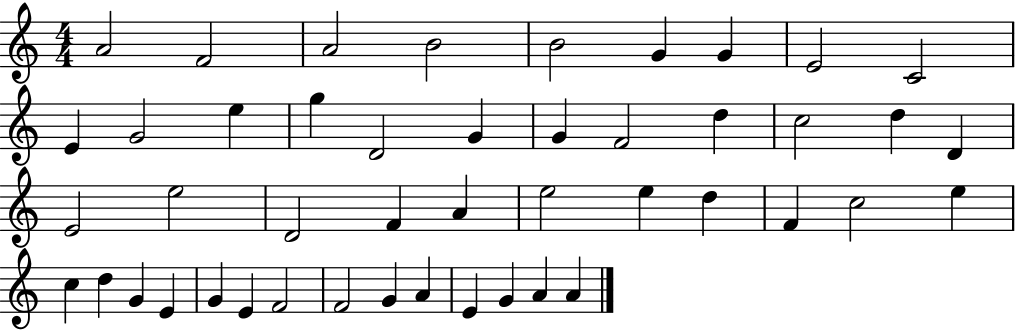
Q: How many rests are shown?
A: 0